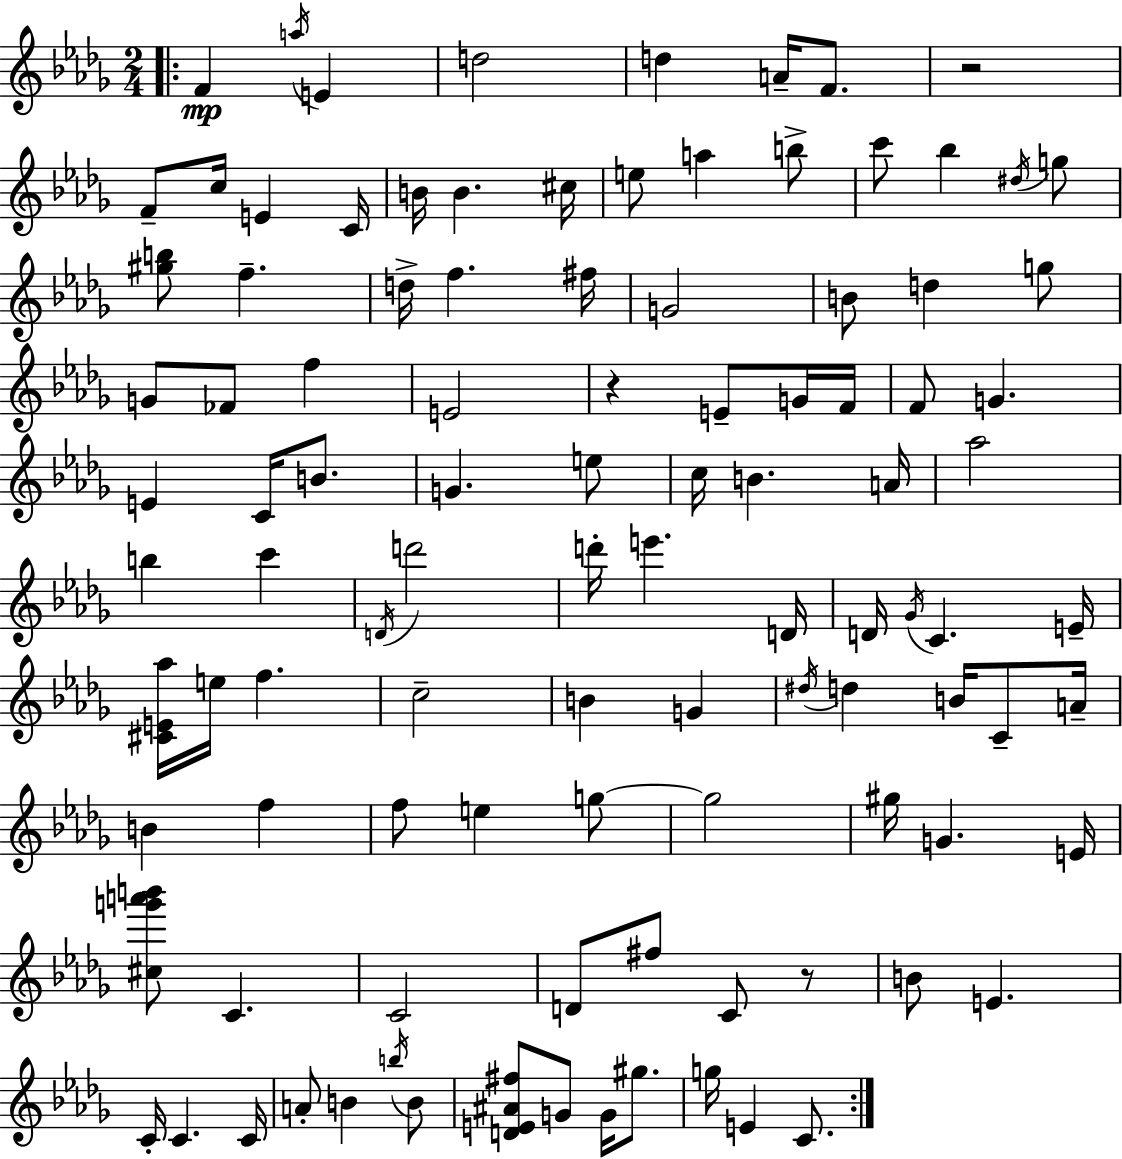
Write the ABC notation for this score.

X:1
T:
M:2/4
L:1/8
K:Bbm
|: !mp!F2 {/=a/2} =E2 | =d4 | =d2 !tenuto!=A/2 F3/2 | z4 |
!tenuto!F c/2 =E2 C/2 | =B/2 =B3 ^c/2 | =e =a2 !accent!=b | c' b2 {/^d/2} =g |
[^g=b] !tenuto!f3 | !accent!=d/2 f3 ^f/2 | =G4 | =B =d2 =g |
=G _F =f2 | =E4 | z2 !tenuto!=E =G/2 F/2 | F =G3 |
=E2 C/2 =B3/2 | =G3 =e | c/2 =B3 =A/2 | a4 |
=b2 c'2 | {/=D/2} =d'4 | .=d'/2 =e'3 =D/2 | =D/2 {/G/2} C3 !tenuto!=E/2 |
[^C=Ea]/2 =e/2 f3 | !tenuto!c4 | =B2 =G2 | {/^d/2} =d2 =B/2 !tenuto!C !tenuto!=A/2 |
=B2 f2 | f =e2 =g- | =g4 | ^g/2 =G3 =E/2 |
[^c=g'=a'=b'] =C3 | C4 | =D ^f C z | =B =E3 |
.C/2 C3 C/2 | .=A =B2 {/=b/2} =B | [=D=E^A^f] =G =G/2 ^g3/2 | =g/2 =E2 C3/2 :|